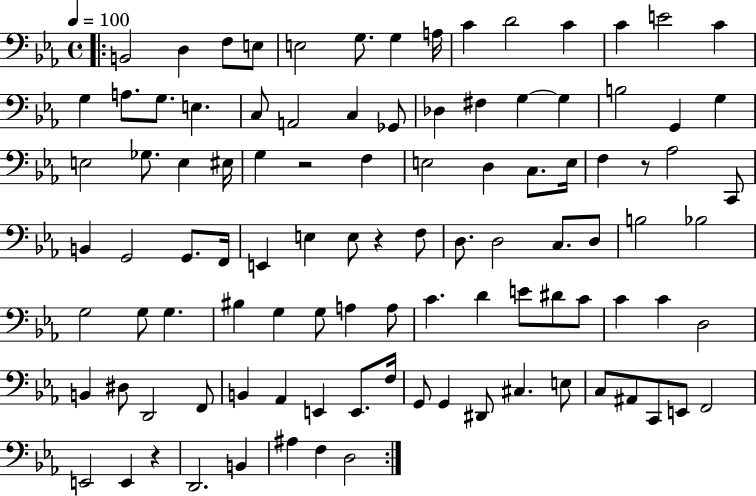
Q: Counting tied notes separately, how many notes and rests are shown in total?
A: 102